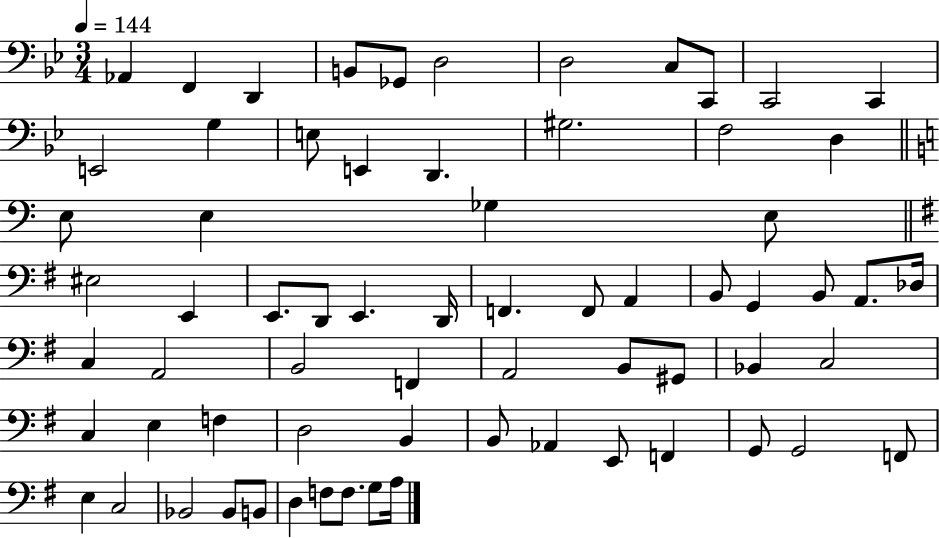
{
  \clef bass
  \numericTimeSignature
  \time 3/4
  \key bes \major
  \tempo 4 = 144
  aes,4 f,4 d,4 | b,8 ges,8 d2 | d2 c8 c,8 | c,2 c,4 | \break e,2 g4 | e8 e,4 d,4. | gis2. | f2 d4 | \break \bar "||" \break \key c \major e8 e4 ges4 e8 | \bar "||" \break \key g \major eis2 e,4 | e,8. d,8 e,4. d,16 | f,4. f,8 a,4 | b,8 g,4 b,8 a,8. des16 | \break c4 a,2 | b,2 f,4 | a,2 b,8 gis,8 | bes,4 c2 | \break c4 e4 f4 | d2 b,4 | b,8 aes,4 e,8 f,4 | g,8 g,2 f,8 | \break e4 c2 | bes,2 bes,8 b,8 | d4 f8 f8. g8 a16 | \bar "|."
}